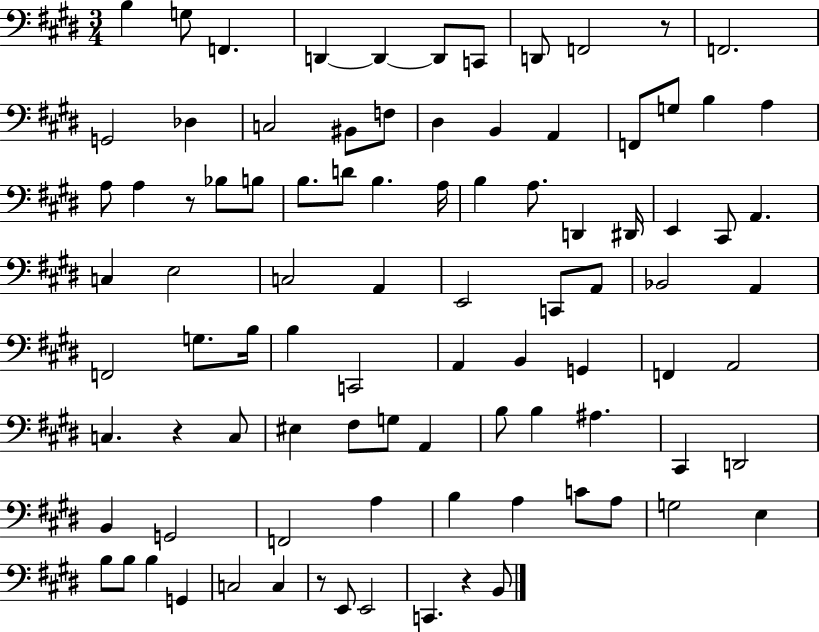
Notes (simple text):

B3/q G3/e F2/q. D2/q D2/q D2/e C2/e D2/e F2/h R/e F2/h. G2/h Db3/q C3/h B#2/e F3/e D#3/q B2/q A2/q F2/e G3/e B3/q A3/q A3/e A3/q R/e Bb3/e B3/e B3/e. D4/e B3/q. A3/s B3/q A3/e. D2/q D#2/s E2/q C#2/e A2/q. C3/q E3/h C3/h A2/q E2/h C2/e A2/e Bb2/h A2/q F2/h G3/e. B3/s B3/q C2/h A2/q B2/q G2/q F2/q A2/h C3/q. R/q C3/e E#3/q F#3/e G3/e A2/q B3/e B3/q A#3/q. C#2/q D2/h B2/q G2/h F2/h A3/q B3/q A3/q C4/e A3/e G3/h E3/q B3/e B3/e B3/q G2/q C3/h C3/q R/e E2/e E2/h C2/q. R/q B2/e